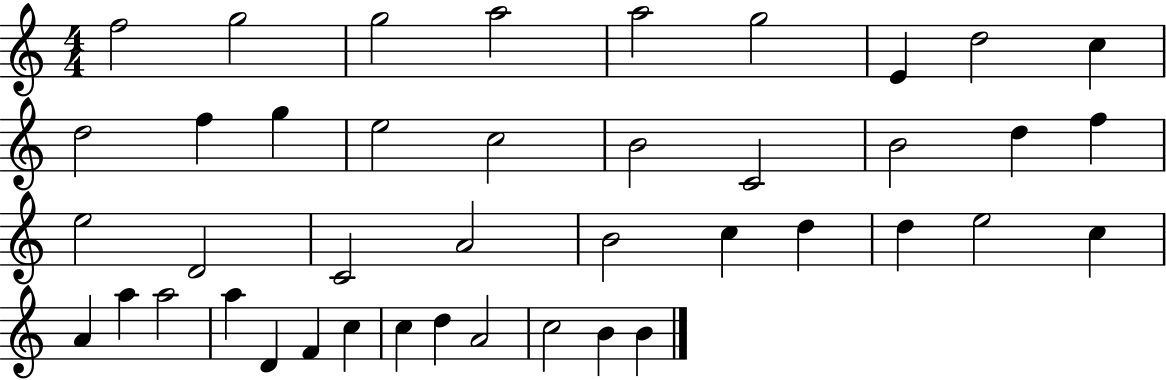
X:1
T:
M:4/4
L:1/8
K:C
f4 g4 | g4 a4 | a4 g4 | E2 d4 c2 |
d4 f2 g2 | e4 c4 | B4 C4 | B4 d2 f2 |
e4 D4 | C4 A4 | B4 c2 d2 | d2 e4 c2 |
A2 a2 a4 | a2 D2 F2 c2 | c2 d2 A4 | c4 B2 B2 |]